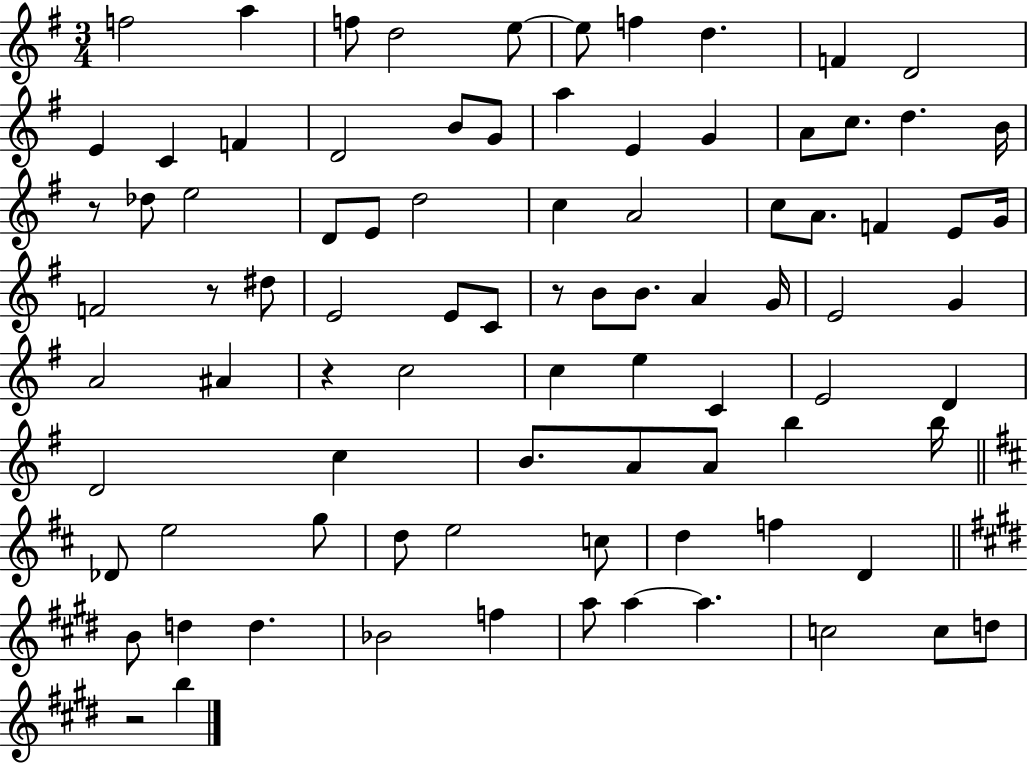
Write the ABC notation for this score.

X:1
T:
M:3/4
L:1/8
K:G
=f4 a2 | =f d4 e- | e =f2 d3 | =F2 D4 |
E2 C2 =F2 | D4 B G | a2 E2 G2 | A c3/2 d3 B/2 |
z _d e4 | D E d4 | c2 A4 | c A3/2 =F2 E G/2 |
=F4 z ^d | E4 E C | z B B3/2 A2 G/2 | E4 G2 |
A4 ^A2 | z2 c4 | c2 e2 C2 | E4 D2 |
D4 c2 | B3/2 A A b2 b/2 ||
K:Bm
_D e4 g | d e4 =c | d2 =f2 D2 ||
K:E
B =d2 =d3 | _B4 =f2 | a a2- a3 | =c4 =c =d |
z4 b2 |]